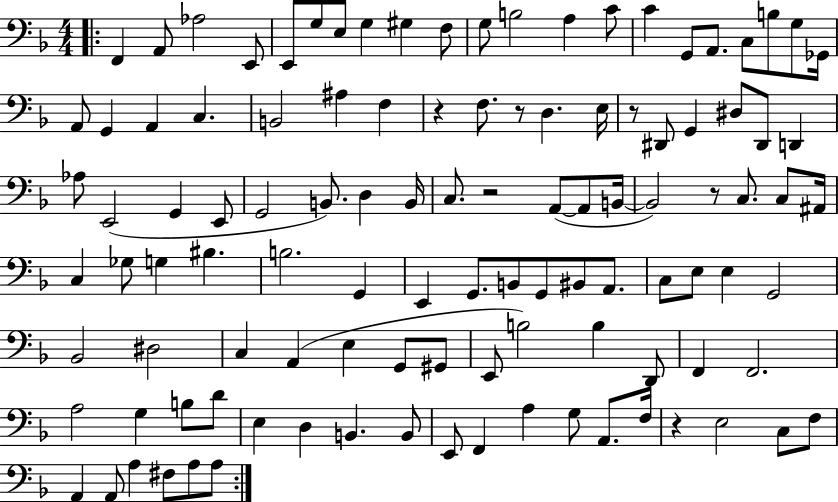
F2/q A2/e Ab3/h E2/e E2/e G3/e E3/e G3/q G#3/q F3/e G3/e B3/h A3/q C4/e C4/q G2/e A2/e. C3/e B3/e G3/e Gb2/s A2/e G2/q A2/q C3/q. B2/h A#3/q F3/q R/q F3/e. R/e D3/q. E3/s R/e D#2/e G2/q D#3/e D#2/e D2/q Ab3/e E2/h G2/q E2/e G2/h B2/e. D3/q B2/s C3/e. R/h A2/e A2/e B2/s B2/h R/e C3/e. C3/e A#2/s C3/q Gb3/e G3/q B#3/q. B3/h. G2/q E2/q G2/e. B2/e G2/e B#2/e A2/e. C3/e E3/e E3/q G2/h Bb2/h D#3/h C3/q A2/q E3/q G2/e G#2/e E2/e B3/h B3/q D2/e F2/q F2/h. A3/h G3/q B3/e D4/e E3/q D3/q B2/q. B2/e E2/e F2/q A3/q G3/e A2/e. F3/s R/q E3/h C3/e F3/e A2/q A2/e A3/q F#3/e A3/e A3/e